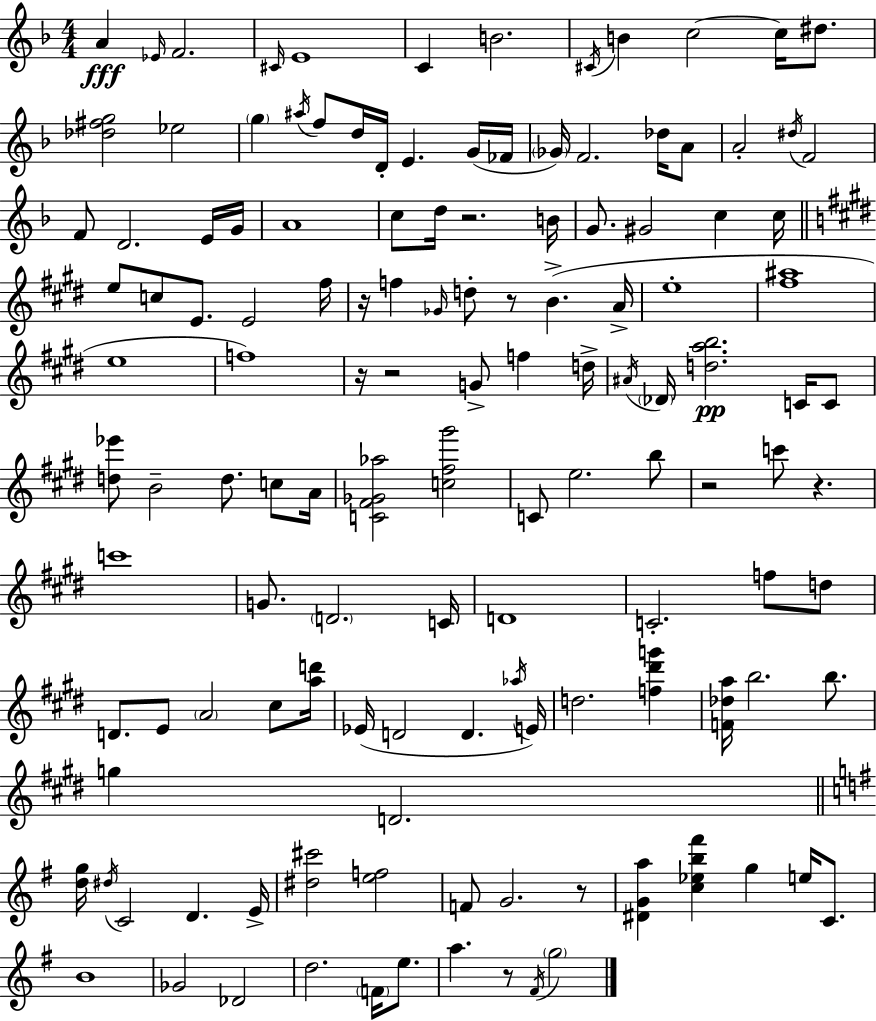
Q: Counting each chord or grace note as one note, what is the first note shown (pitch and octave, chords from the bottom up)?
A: A4